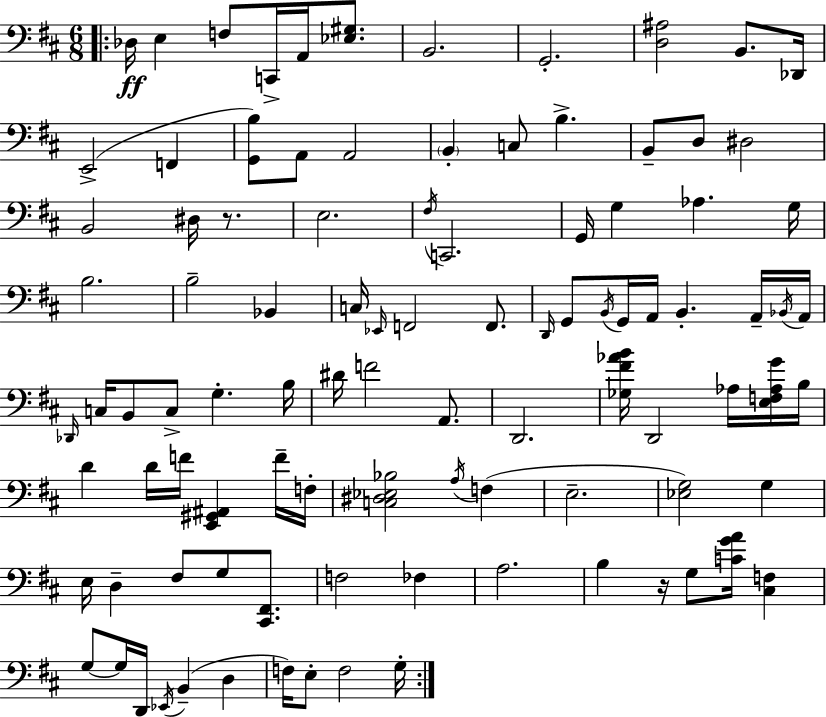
{
  \clef bass
  \numericTimeSignature
  \time 6/8
  \key d \major
  \repeat volta 2 { \bar ".|:" des16\ff e4 f8 c,16-> a,16 <ees gis>8. | b,2. | g,2.-. | <d ais>2 b,8. des,16 | \break e,2->( f,4 | <g, b>8) a,8 a,2 | \parenthesize b,4-. c8 b4.-> | b,8-- d8 dis2 | \break b,2 dis16 r8. | e2. | \acciaccatura { fis16 } c,2. | g,16 g4 aes4. g16 | \break b2. | b2-- bes,4 | c16 \grace { ees,16 } f,2 f,8. | \grace { d,16 } g,8 \acciaccatura { b,16 } g,16 a,16 b,4.-. a,16-- \acciaccatura { bes,16 } a,16 | \break \grace { des,16 } c16 b,8 c8-> g4.-. b16 | dis'16 f'2 a,8. | d,2. | <ges fis' aes' b'>16 d,2 aes16 <e f aes g'>16 b16 | \break d'4 d'16 f'16 <e, gis, ais,>4 f'16-- f16-. | <c dis ees bes>2 \acciaccatura { a16 }( f4 | e2.-- | <ees g>2) g4 | \break e16 d4-- fis8 g8 <cis, fis,>8. | f2 fes4 | a2. | b4 r16 g8 <c' g' a'>16 <cis f>4 | \break g8~ g16 d,16 \acciaccatura { ees,16 } b,4--( d4 | f16) e8-. f2 g16-. | }
}